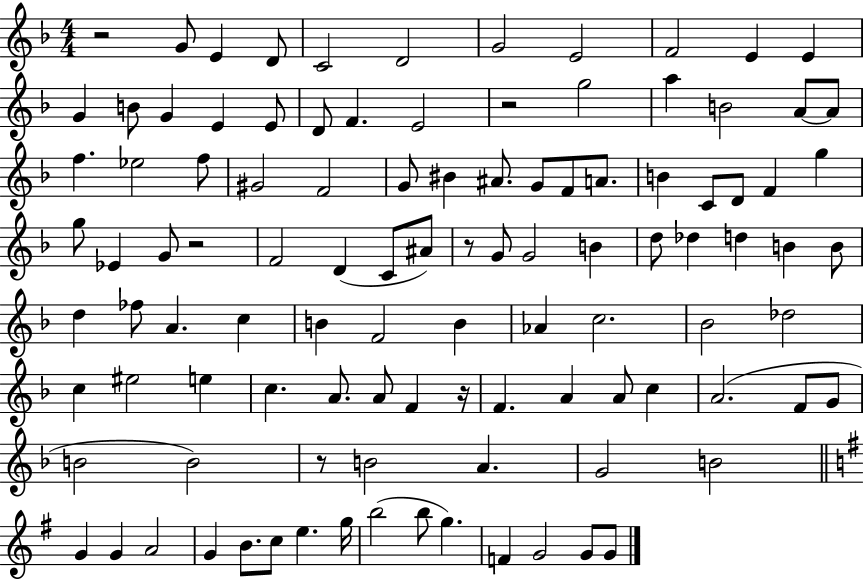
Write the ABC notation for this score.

X:1
T:
M:4/4
L:1/8
K:F
z4 G E2 D | C4 D4 | G4 E4 | F4 E2 E2 |
G2 =B G2 E2 E | D F3 E4 | z4 g4 | a2 =B4 A- A |
f3 _e4 f | ^G4 F4 | G ^B2 ^A3/2 G F =A3/2 | =B2 C D F2 g2 |
g _E2 G z4 | F4 (D2 C ^A) | z G G4 =B2 | d _d2 =d2 =B2 =B |
d2 _f A3 c2 | =B2 F4 =B2 | _A2 c6 | B4 _d4 |
c2 ^e4 =e2 | c3 A3/2 A F2 z/2 | F3 A2 A c2 | (A6 F G |
=B4 =B4) | z =B4 A3 | G4 =B4 ||
K:G
G2 G2 A4 | G2 B3/2 c e3 g/2 | (b4 b g3) | =F2 G4 G G |]